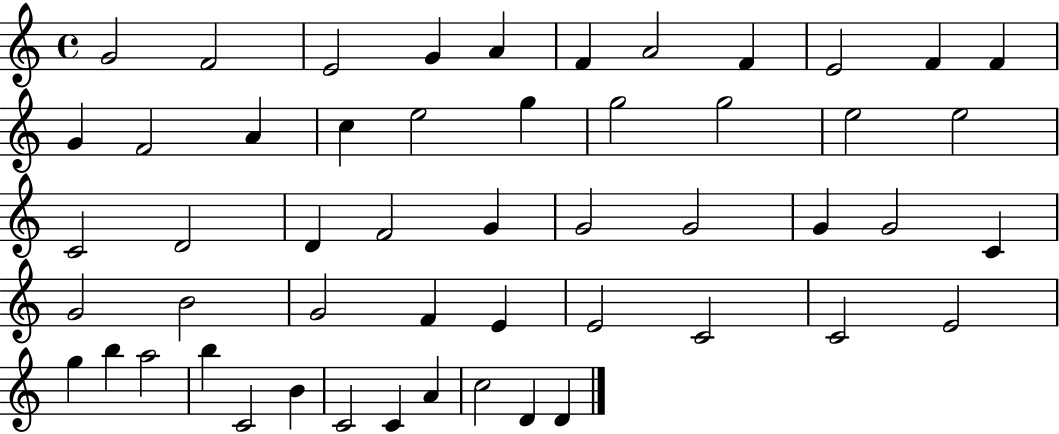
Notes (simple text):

G4/h F4/h E4/h G4/q A4/q F4/q A4/h F4/q E4/h F4/q F4/q G4/q F4/h A4/q C5/q E5/h G5/q G5/h G5/h E5/h E5/h C4/h D4/h D4/q F4/h G4/q G4/h G4/h G4/q G4/h C4/q G4/h B4/h G4/h F4/q E4/q E4/h C4/h C4/h E4/h G5/q B5/q A5/h B5/q C4/h B4/q C4/h C4/q A4/q C5/h D4/q D4/q